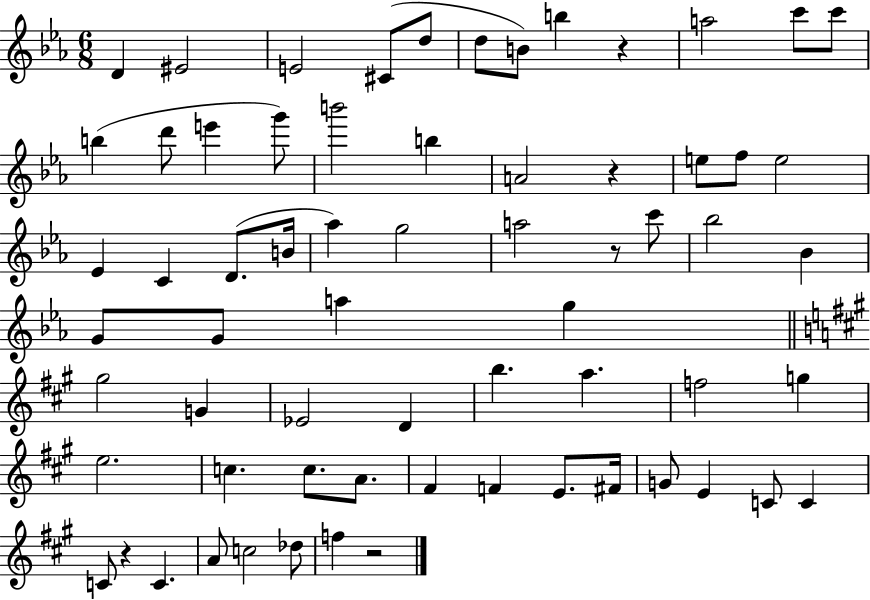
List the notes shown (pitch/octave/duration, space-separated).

D4/q E#4/h E4/h C#4/e D5/e D5/e B4/e B5/q R/q A5/h C6/e C6/e B5/q D6/e E6/q G6/e B6/h B5/q A4/h R/q E5/e F5/e E5/h Eb4/q C4/q D4/e. B4/s Ab5/q G5/h A5/h R/e C6/e Bb5/h Bb4/q G4/e G4/e A5/q G5/q G#5/h G4/q Eb4/h D4/q B5/q. A5/q. F5/h G5/q E5/h. C5/q. C5/e. A4/e. F#4/q F4/q E4/e. F#4/s G4/e E4/q C4/e C4/q C4/e R/q C4/q. A4/e C5/h Db5/e F5/q R/h